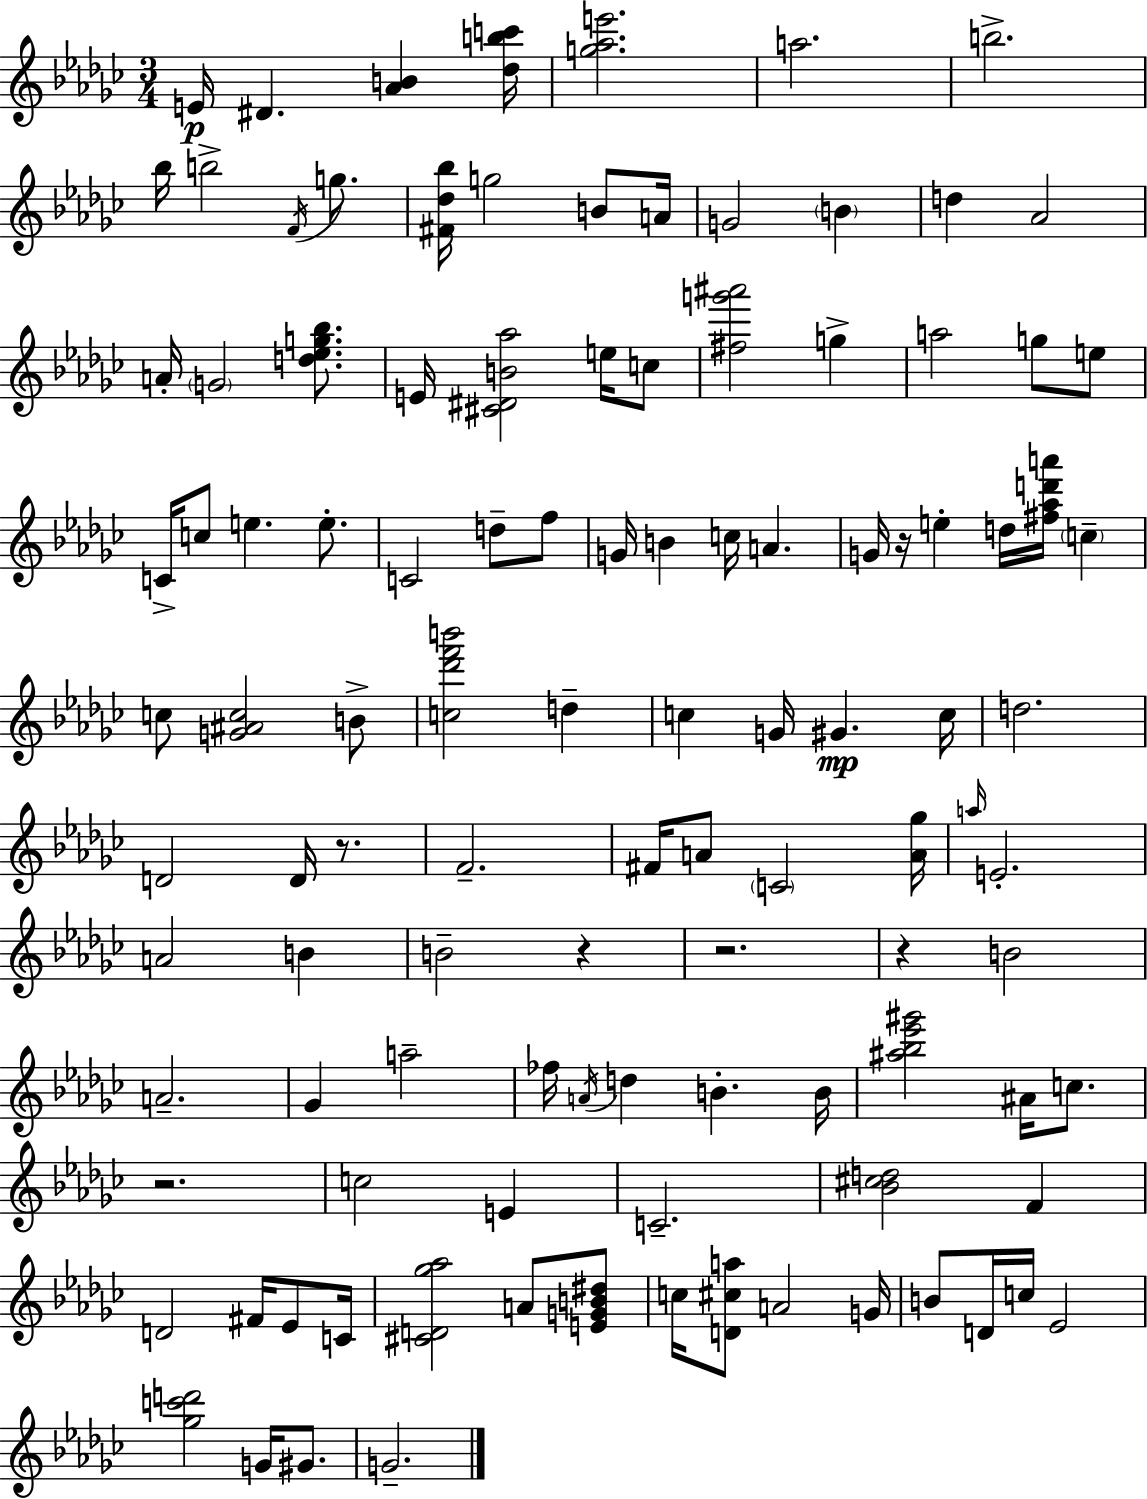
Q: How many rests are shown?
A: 6